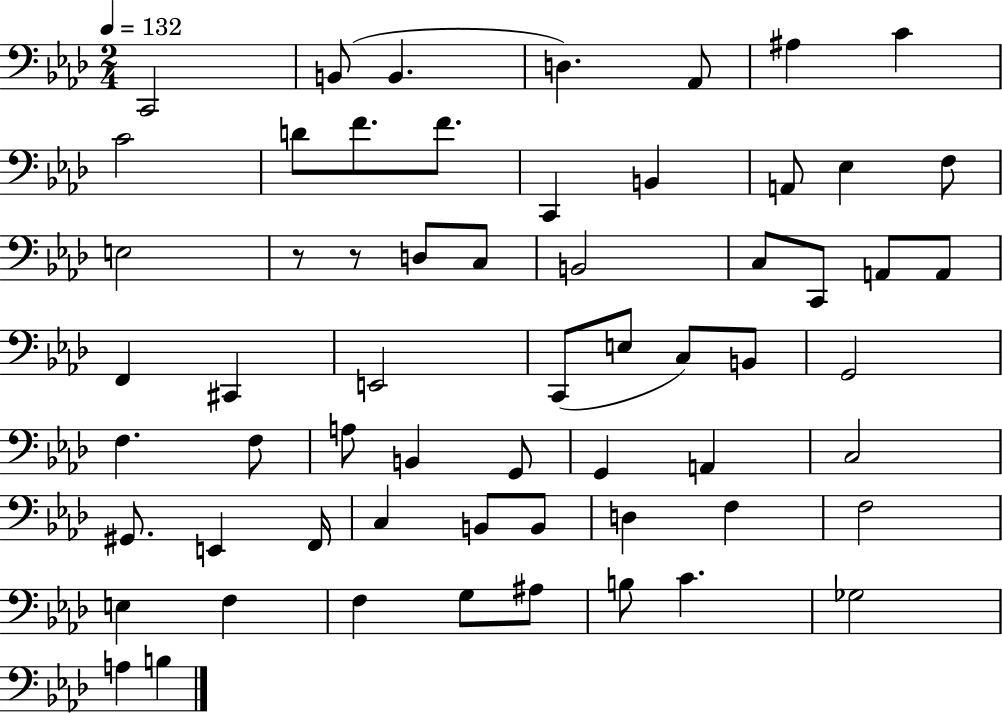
{
  \clef bass
  \numericTimeSignature
  \time 2/4
  \key aes \major
  \tempo 4 = 132
  c,2 | b,8( b,4. | d4.) aes,8 | ais4 c'4 | \break c'2 | d'8 f'8. f'8. | c,4 b,4 | a,8 ees4 f8 | \break e2 | r8 r8 d8 c8 | b,2 | c8 c,8 a,8 a,8 | \break f,4 cis,4 | e,2 | c,8( e8 c8) b,8 | g,2 | \break f4. f8 | a8 b,4 g,8 | g,4 a,4 | c2 | \break gis,8. e,4 f,16 | c4 b,8 b,8 | d4 f4 | f2 | \break e4 f4 | f4 g8 ais8 | b8 c'4. | ges2 | \break a4 b4 | \bar "|."
}